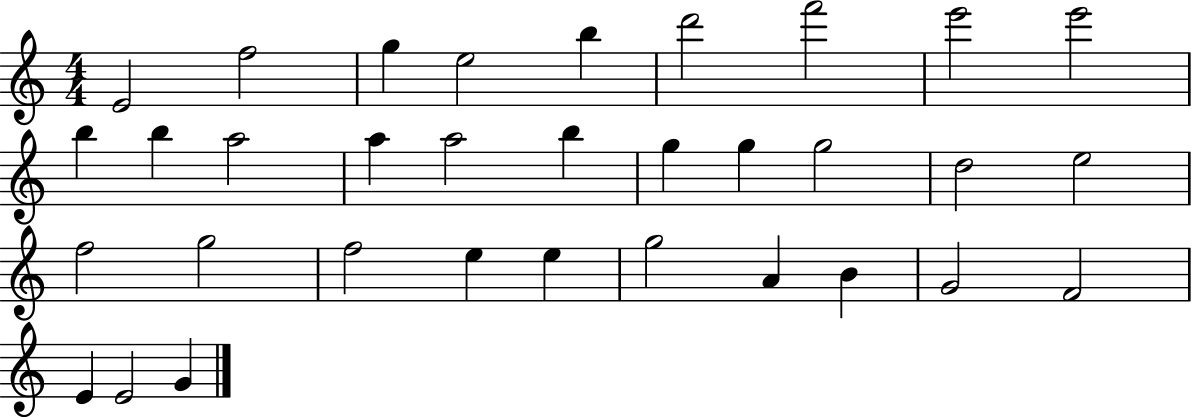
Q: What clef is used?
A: treble